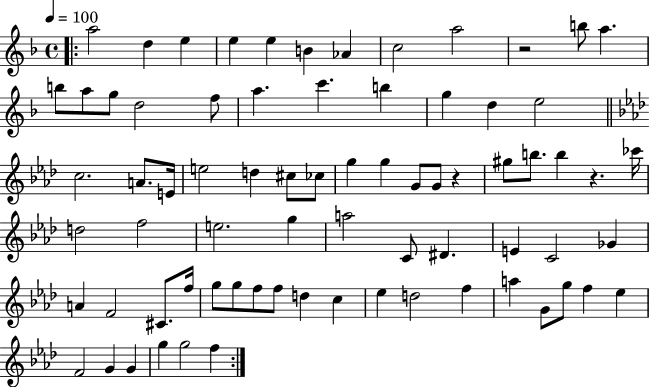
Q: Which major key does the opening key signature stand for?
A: F major